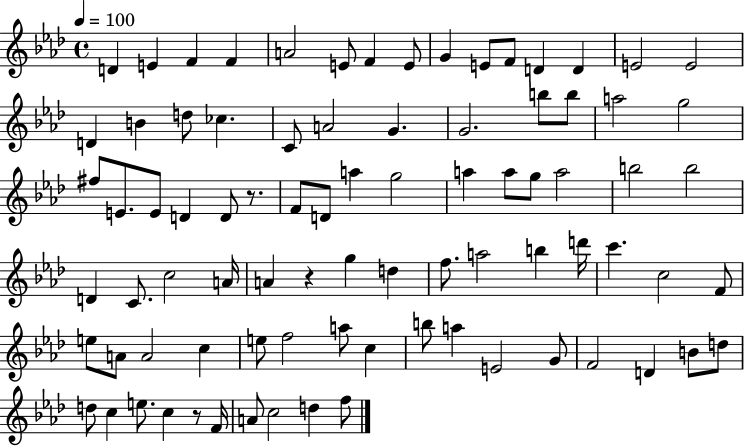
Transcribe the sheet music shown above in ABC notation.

X:1
T:
M:C
L:1/8
Q:1/4=100
K:Ab
=D2 =E2 F2 F2 | =A4 =E F2 =E | G2 =E F =D2 =D2 | =E4 =E4 |
=D2 =B2 =d _c3 | C =A4 G3 | G6 =b =b | =a4 g4 |
^f =E3/2 =E =D2 =D z3/2 | F =D =a2 g4 | =a2 =a g =a4 | =b4 =b4 |
=D2 C3/2 c4 =A/2 | =A2 z2 g2 =d2 | f3/2 =a4 =b2 =d'/2 | c'3 c4 F |
=e =A =A4 c2 | =e f4 =a c2 | =b =a2 =E4 G | F4 =D2 =B =d |
=d c2 =e3/2 c2 z F/2 | =A c4 =d2 f |]